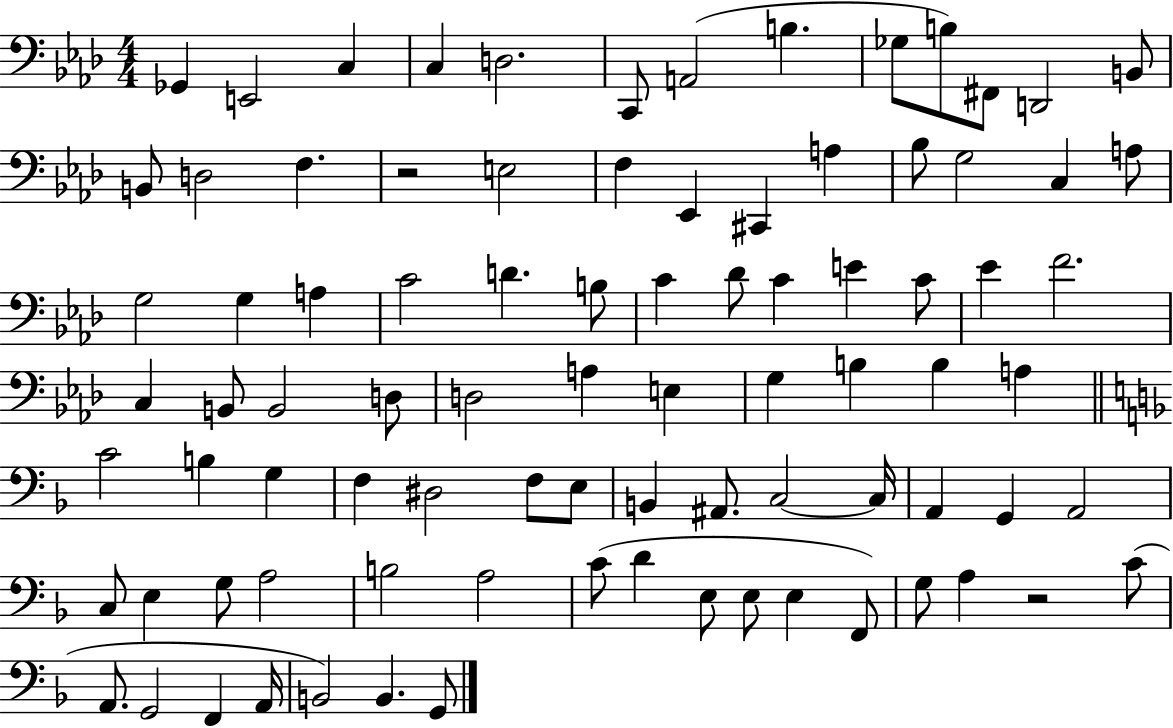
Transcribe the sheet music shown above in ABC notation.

X:1
T:
M:4/4
L:1/8
K:Ab clef=bass
_G,,2 =E,,4 C,2 | C,2 =D,6 | C,, (=A,,4 =B,3 | _G, =B,) ^F,, =D,,4 =B,, |
=B,, =D,4 F,3 | z4 =E,4 | F,2 E,,2 ^C,,2 =A,2 | B, G,4 C,2 =A, |
G,4 G,2 =A,2 | C4 =D3 =B, | C2 D C2 =E2 C | E2 F6 |
C,2 =B,, =B,,4 =D, | =D,4 =A,2 =E,2 | G,2 =B,2 =B,2 =A,2 ||
K:Dm clef=bass
C4 =B,2 G,2 | F,2 ^D,4 F, E, | =B,,2 ^A,,3/2 C,4- C,/2 | A,,2 G,,2 A,,4 |
C, E,2 G, A,4 | =B,4 A,4 | (C D2 E, E, E,2 F,,) | G, A,2 z4 (C |
A,,3/2 G,,4 F,,2 A,,/2 | =B,,4) =B,,3 G,, |]